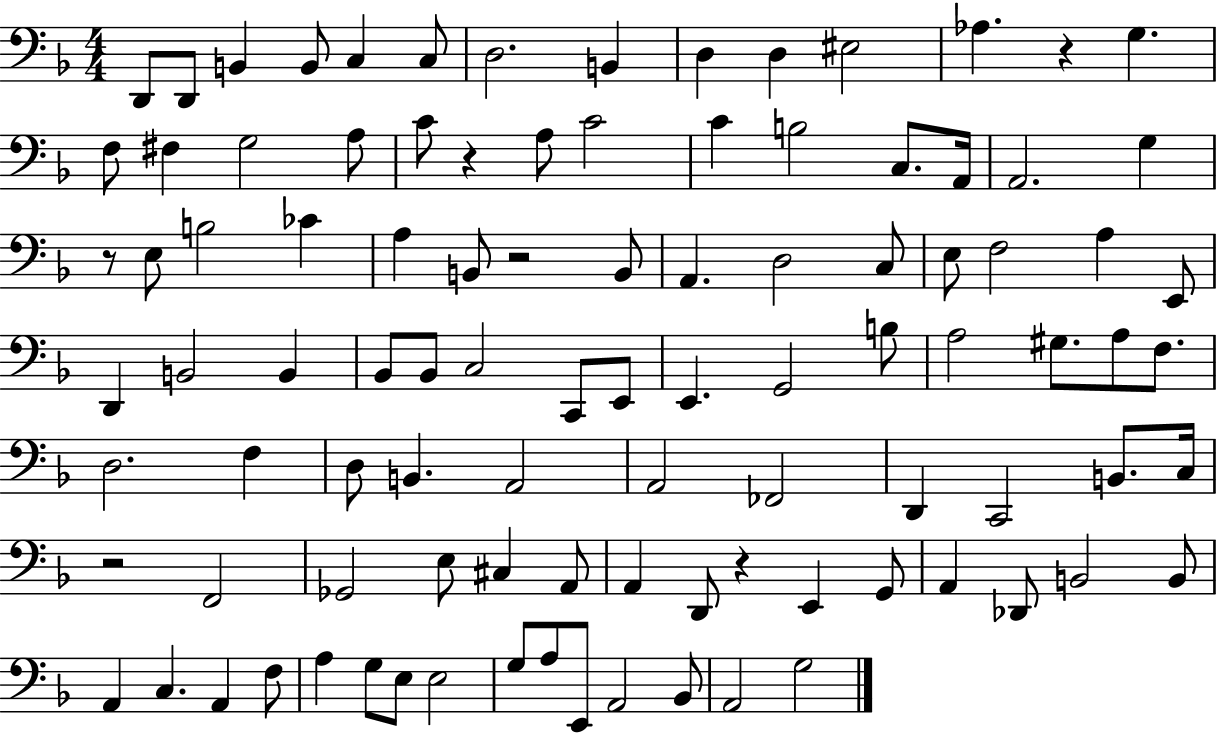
D2/e D2/e B2/q B2/e C3/q C3/e D3/h. B2/q D3/q D3/q E#3/h Ab3/q. R/q G3/q. F3/e F#3/q G3/h A3/e C4/e R/q A3/e C4/h C4/q B3/h C3/e. A2/s A2/h. G3/q R/e E3/e B3/h Cb4/q A3/q B2/e R/h B2/e A2/q. D3/h C3/e E3/e F3/h A3/q E2/e D2/q B2/h B2/q Bb2/e Bb2/e C3/h C2/e E2/e E2/q. G2/h B3/e A3/h G#3/e. A3/e F3/e. D3/h. F3/q D3/e B2/q. A2/h A2/h Fb2/h D2/q C2/h B2/e. C3/s R/h F2/h Gb2/h E3/e C#3/q A2/e A2/q D2/e R/q E2/q G2/e A2/q Db2/e B2/h B2/e A2/q C3/q. A2/q F3/e A3/q G3/e E3/e E3/h G3/e A3/e E2/e A2/h Bb2/e A2/h G3/h